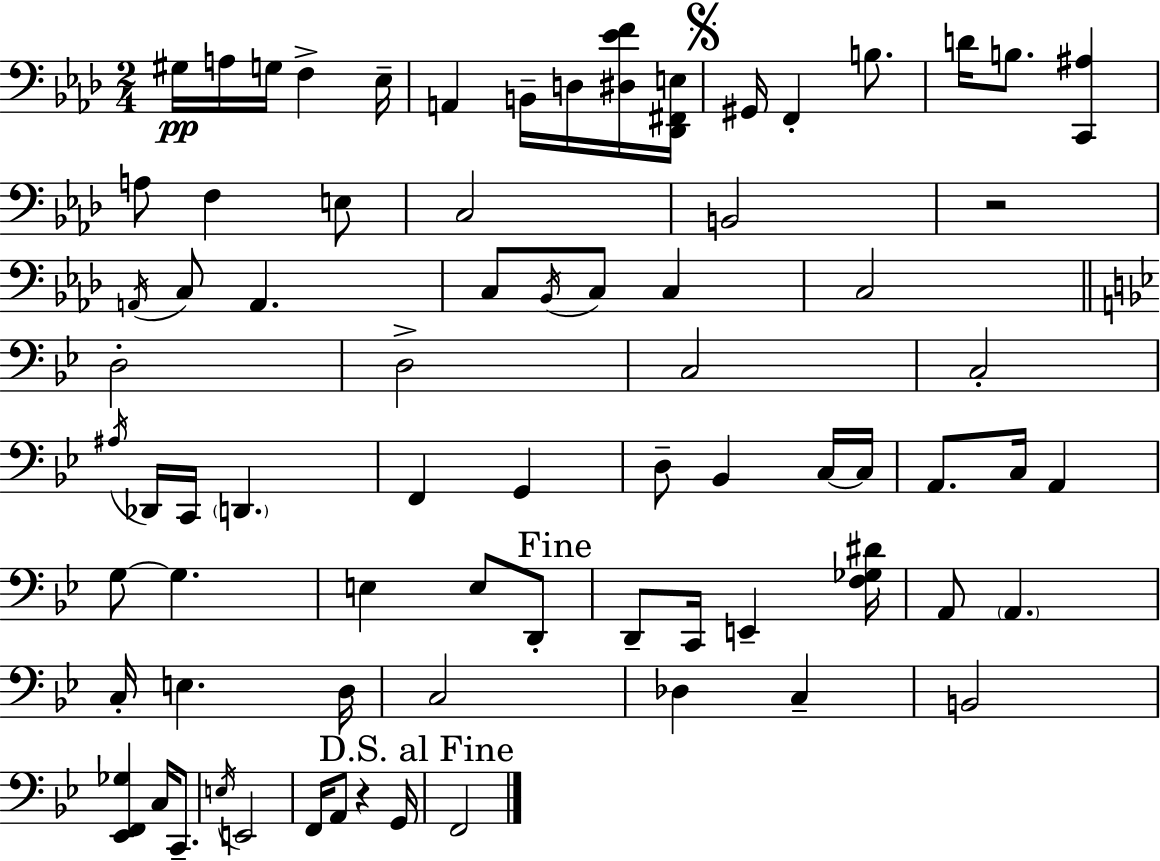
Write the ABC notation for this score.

X:1
T:
M:2/4
L:1/8
K:Fm clef=bass
!pp!^G,/2 =A,/2 =G,/2 !accent!F,2 !tenuto!E,/2 | =A,,2 !tenuto!=B,,/2 =D,/2 [^D,EF]/2 [_D,,^F,,=E,]/2 !segno!| ^G,,/2 .F,,2 =B,3/2 | =D/2 =B,3/2 [C,,^A,]2 |
=A, F,2 =E, | C,4 | =B,,4 | z4 |
{/=A,,/2} C, =A,,3 | C, {/B,,/2} C, C,2 | C,4 ||
K:Gm clef=bass
.D,4 | !accent!D,4 | C,4 | .C,4 |
{/^A,/2} _D,,/2 C,,/2 =D,,3 | F,,2 G,,2 | !tenuto!D, B,,2 C,/2- C,/2 | A,,3/2 C,/2 A,,2 |
G,- G,3 | =E,2 =E, .D,, "^Fine"| !tenuto!D,, C,,/2 !tenuto!=E,,2 [F,_G,^D]/2 | A,, A,,3 |
.C,/2 =E,3 D,/2 | C,4 | _D,2 !tenuto!C,2 | =B,,4 |
[E,,F,,_G,]2 C,/2 !tenuto!C,,3/2 | {/=E,/2} =E,,4 | F,,/2 A,, z2 G,,/2 | F,,4 "^D.S. al Fine"|]